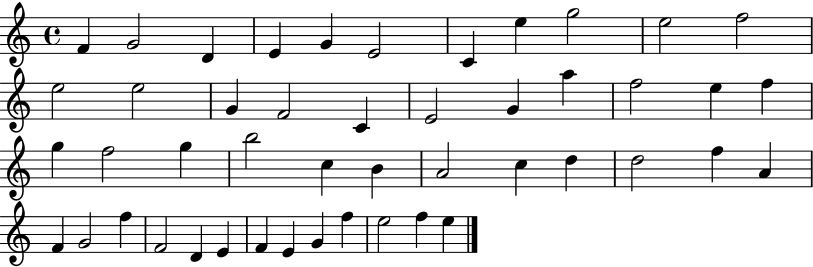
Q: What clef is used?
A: treble